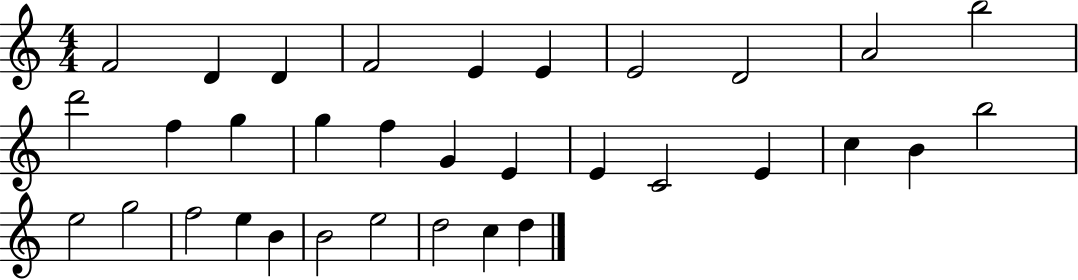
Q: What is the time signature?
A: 4/4